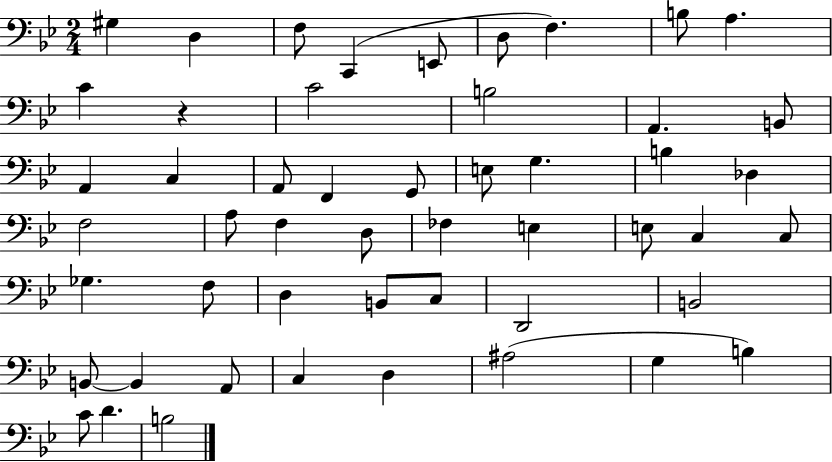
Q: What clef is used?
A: bass